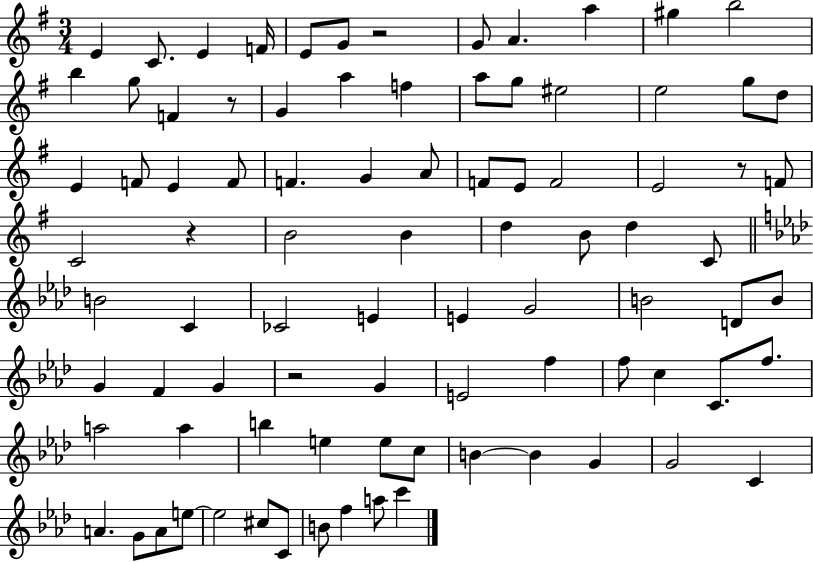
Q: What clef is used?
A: treble